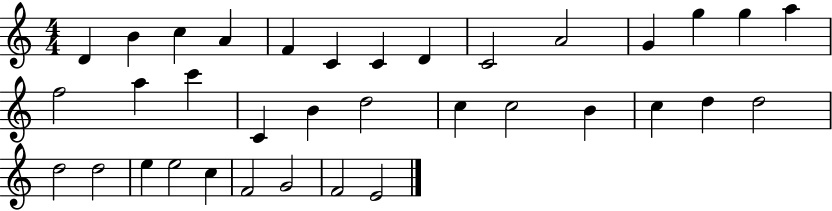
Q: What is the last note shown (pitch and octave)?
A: E4